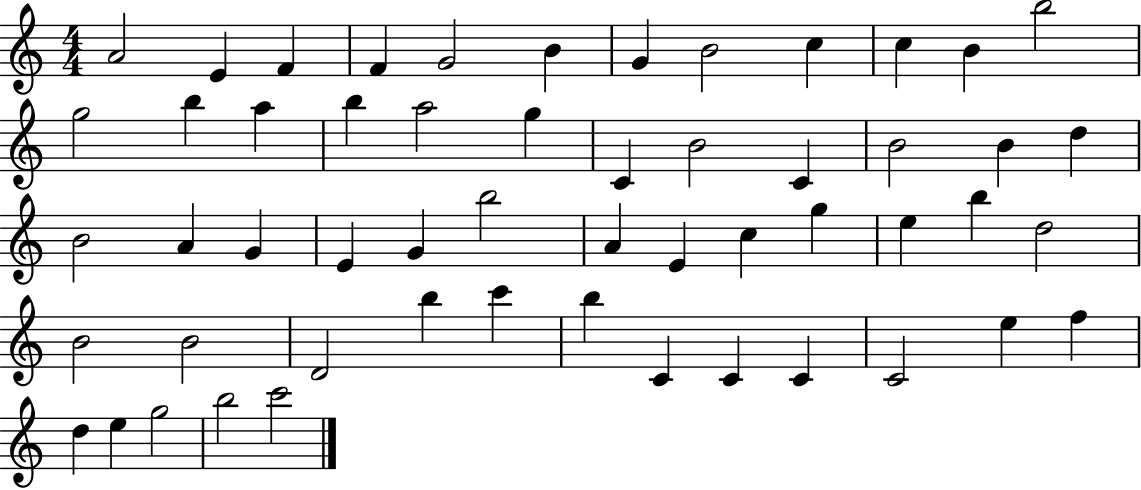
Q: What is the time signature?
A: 4/4